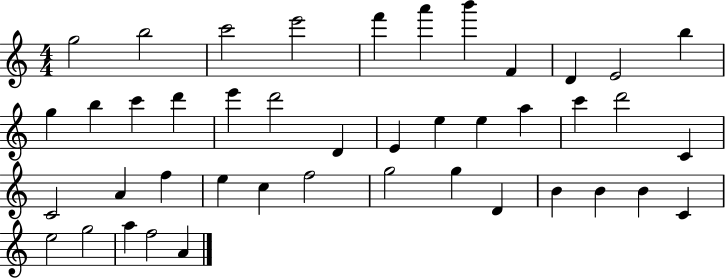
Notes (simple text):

G5/h B5/h C6/h E6/h F6/q A6/q B6/q F4/q D4/q E4/h B5/q G5/q B5/q C6/q D6/q E6/q D6/h D4/q E4/q E5/q E5/q A5/q C6/q D6/h C4/q C4/h A4/q F5/q E5/q C5/q F5/h G5/h G5/q D4/q B4/q B4/q B4/q C4/q E5/h G5/h A5/q F5/h A4/q